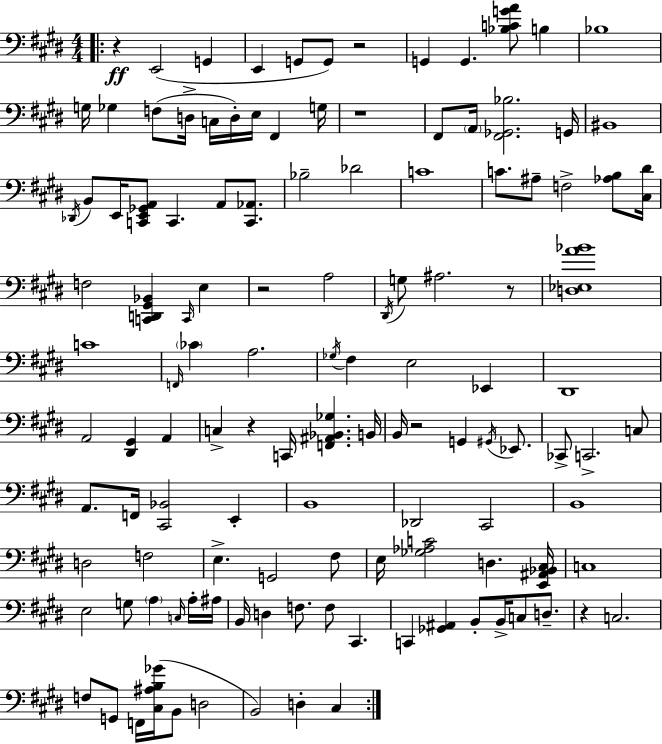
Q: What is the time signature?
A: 4/4